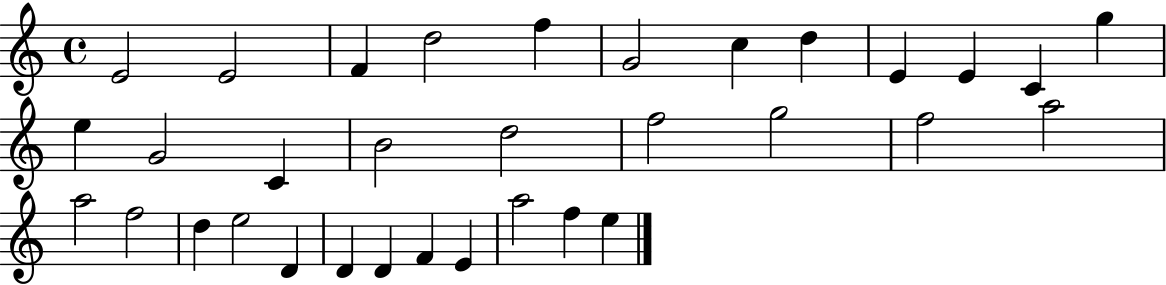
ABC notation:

X:1
T:
M:C
L:1/8
K:C
E4 E4 | F2 d4 f2 | G4 c2 d2 | E2 E2 C2 g2 |
e2 G4 C2 | B4 d4 | f4 g4 | f4 a4 |
a4 f4 | d2 e4 D2 | D2 D2 F2 E2 | a4 f2 e2 |]